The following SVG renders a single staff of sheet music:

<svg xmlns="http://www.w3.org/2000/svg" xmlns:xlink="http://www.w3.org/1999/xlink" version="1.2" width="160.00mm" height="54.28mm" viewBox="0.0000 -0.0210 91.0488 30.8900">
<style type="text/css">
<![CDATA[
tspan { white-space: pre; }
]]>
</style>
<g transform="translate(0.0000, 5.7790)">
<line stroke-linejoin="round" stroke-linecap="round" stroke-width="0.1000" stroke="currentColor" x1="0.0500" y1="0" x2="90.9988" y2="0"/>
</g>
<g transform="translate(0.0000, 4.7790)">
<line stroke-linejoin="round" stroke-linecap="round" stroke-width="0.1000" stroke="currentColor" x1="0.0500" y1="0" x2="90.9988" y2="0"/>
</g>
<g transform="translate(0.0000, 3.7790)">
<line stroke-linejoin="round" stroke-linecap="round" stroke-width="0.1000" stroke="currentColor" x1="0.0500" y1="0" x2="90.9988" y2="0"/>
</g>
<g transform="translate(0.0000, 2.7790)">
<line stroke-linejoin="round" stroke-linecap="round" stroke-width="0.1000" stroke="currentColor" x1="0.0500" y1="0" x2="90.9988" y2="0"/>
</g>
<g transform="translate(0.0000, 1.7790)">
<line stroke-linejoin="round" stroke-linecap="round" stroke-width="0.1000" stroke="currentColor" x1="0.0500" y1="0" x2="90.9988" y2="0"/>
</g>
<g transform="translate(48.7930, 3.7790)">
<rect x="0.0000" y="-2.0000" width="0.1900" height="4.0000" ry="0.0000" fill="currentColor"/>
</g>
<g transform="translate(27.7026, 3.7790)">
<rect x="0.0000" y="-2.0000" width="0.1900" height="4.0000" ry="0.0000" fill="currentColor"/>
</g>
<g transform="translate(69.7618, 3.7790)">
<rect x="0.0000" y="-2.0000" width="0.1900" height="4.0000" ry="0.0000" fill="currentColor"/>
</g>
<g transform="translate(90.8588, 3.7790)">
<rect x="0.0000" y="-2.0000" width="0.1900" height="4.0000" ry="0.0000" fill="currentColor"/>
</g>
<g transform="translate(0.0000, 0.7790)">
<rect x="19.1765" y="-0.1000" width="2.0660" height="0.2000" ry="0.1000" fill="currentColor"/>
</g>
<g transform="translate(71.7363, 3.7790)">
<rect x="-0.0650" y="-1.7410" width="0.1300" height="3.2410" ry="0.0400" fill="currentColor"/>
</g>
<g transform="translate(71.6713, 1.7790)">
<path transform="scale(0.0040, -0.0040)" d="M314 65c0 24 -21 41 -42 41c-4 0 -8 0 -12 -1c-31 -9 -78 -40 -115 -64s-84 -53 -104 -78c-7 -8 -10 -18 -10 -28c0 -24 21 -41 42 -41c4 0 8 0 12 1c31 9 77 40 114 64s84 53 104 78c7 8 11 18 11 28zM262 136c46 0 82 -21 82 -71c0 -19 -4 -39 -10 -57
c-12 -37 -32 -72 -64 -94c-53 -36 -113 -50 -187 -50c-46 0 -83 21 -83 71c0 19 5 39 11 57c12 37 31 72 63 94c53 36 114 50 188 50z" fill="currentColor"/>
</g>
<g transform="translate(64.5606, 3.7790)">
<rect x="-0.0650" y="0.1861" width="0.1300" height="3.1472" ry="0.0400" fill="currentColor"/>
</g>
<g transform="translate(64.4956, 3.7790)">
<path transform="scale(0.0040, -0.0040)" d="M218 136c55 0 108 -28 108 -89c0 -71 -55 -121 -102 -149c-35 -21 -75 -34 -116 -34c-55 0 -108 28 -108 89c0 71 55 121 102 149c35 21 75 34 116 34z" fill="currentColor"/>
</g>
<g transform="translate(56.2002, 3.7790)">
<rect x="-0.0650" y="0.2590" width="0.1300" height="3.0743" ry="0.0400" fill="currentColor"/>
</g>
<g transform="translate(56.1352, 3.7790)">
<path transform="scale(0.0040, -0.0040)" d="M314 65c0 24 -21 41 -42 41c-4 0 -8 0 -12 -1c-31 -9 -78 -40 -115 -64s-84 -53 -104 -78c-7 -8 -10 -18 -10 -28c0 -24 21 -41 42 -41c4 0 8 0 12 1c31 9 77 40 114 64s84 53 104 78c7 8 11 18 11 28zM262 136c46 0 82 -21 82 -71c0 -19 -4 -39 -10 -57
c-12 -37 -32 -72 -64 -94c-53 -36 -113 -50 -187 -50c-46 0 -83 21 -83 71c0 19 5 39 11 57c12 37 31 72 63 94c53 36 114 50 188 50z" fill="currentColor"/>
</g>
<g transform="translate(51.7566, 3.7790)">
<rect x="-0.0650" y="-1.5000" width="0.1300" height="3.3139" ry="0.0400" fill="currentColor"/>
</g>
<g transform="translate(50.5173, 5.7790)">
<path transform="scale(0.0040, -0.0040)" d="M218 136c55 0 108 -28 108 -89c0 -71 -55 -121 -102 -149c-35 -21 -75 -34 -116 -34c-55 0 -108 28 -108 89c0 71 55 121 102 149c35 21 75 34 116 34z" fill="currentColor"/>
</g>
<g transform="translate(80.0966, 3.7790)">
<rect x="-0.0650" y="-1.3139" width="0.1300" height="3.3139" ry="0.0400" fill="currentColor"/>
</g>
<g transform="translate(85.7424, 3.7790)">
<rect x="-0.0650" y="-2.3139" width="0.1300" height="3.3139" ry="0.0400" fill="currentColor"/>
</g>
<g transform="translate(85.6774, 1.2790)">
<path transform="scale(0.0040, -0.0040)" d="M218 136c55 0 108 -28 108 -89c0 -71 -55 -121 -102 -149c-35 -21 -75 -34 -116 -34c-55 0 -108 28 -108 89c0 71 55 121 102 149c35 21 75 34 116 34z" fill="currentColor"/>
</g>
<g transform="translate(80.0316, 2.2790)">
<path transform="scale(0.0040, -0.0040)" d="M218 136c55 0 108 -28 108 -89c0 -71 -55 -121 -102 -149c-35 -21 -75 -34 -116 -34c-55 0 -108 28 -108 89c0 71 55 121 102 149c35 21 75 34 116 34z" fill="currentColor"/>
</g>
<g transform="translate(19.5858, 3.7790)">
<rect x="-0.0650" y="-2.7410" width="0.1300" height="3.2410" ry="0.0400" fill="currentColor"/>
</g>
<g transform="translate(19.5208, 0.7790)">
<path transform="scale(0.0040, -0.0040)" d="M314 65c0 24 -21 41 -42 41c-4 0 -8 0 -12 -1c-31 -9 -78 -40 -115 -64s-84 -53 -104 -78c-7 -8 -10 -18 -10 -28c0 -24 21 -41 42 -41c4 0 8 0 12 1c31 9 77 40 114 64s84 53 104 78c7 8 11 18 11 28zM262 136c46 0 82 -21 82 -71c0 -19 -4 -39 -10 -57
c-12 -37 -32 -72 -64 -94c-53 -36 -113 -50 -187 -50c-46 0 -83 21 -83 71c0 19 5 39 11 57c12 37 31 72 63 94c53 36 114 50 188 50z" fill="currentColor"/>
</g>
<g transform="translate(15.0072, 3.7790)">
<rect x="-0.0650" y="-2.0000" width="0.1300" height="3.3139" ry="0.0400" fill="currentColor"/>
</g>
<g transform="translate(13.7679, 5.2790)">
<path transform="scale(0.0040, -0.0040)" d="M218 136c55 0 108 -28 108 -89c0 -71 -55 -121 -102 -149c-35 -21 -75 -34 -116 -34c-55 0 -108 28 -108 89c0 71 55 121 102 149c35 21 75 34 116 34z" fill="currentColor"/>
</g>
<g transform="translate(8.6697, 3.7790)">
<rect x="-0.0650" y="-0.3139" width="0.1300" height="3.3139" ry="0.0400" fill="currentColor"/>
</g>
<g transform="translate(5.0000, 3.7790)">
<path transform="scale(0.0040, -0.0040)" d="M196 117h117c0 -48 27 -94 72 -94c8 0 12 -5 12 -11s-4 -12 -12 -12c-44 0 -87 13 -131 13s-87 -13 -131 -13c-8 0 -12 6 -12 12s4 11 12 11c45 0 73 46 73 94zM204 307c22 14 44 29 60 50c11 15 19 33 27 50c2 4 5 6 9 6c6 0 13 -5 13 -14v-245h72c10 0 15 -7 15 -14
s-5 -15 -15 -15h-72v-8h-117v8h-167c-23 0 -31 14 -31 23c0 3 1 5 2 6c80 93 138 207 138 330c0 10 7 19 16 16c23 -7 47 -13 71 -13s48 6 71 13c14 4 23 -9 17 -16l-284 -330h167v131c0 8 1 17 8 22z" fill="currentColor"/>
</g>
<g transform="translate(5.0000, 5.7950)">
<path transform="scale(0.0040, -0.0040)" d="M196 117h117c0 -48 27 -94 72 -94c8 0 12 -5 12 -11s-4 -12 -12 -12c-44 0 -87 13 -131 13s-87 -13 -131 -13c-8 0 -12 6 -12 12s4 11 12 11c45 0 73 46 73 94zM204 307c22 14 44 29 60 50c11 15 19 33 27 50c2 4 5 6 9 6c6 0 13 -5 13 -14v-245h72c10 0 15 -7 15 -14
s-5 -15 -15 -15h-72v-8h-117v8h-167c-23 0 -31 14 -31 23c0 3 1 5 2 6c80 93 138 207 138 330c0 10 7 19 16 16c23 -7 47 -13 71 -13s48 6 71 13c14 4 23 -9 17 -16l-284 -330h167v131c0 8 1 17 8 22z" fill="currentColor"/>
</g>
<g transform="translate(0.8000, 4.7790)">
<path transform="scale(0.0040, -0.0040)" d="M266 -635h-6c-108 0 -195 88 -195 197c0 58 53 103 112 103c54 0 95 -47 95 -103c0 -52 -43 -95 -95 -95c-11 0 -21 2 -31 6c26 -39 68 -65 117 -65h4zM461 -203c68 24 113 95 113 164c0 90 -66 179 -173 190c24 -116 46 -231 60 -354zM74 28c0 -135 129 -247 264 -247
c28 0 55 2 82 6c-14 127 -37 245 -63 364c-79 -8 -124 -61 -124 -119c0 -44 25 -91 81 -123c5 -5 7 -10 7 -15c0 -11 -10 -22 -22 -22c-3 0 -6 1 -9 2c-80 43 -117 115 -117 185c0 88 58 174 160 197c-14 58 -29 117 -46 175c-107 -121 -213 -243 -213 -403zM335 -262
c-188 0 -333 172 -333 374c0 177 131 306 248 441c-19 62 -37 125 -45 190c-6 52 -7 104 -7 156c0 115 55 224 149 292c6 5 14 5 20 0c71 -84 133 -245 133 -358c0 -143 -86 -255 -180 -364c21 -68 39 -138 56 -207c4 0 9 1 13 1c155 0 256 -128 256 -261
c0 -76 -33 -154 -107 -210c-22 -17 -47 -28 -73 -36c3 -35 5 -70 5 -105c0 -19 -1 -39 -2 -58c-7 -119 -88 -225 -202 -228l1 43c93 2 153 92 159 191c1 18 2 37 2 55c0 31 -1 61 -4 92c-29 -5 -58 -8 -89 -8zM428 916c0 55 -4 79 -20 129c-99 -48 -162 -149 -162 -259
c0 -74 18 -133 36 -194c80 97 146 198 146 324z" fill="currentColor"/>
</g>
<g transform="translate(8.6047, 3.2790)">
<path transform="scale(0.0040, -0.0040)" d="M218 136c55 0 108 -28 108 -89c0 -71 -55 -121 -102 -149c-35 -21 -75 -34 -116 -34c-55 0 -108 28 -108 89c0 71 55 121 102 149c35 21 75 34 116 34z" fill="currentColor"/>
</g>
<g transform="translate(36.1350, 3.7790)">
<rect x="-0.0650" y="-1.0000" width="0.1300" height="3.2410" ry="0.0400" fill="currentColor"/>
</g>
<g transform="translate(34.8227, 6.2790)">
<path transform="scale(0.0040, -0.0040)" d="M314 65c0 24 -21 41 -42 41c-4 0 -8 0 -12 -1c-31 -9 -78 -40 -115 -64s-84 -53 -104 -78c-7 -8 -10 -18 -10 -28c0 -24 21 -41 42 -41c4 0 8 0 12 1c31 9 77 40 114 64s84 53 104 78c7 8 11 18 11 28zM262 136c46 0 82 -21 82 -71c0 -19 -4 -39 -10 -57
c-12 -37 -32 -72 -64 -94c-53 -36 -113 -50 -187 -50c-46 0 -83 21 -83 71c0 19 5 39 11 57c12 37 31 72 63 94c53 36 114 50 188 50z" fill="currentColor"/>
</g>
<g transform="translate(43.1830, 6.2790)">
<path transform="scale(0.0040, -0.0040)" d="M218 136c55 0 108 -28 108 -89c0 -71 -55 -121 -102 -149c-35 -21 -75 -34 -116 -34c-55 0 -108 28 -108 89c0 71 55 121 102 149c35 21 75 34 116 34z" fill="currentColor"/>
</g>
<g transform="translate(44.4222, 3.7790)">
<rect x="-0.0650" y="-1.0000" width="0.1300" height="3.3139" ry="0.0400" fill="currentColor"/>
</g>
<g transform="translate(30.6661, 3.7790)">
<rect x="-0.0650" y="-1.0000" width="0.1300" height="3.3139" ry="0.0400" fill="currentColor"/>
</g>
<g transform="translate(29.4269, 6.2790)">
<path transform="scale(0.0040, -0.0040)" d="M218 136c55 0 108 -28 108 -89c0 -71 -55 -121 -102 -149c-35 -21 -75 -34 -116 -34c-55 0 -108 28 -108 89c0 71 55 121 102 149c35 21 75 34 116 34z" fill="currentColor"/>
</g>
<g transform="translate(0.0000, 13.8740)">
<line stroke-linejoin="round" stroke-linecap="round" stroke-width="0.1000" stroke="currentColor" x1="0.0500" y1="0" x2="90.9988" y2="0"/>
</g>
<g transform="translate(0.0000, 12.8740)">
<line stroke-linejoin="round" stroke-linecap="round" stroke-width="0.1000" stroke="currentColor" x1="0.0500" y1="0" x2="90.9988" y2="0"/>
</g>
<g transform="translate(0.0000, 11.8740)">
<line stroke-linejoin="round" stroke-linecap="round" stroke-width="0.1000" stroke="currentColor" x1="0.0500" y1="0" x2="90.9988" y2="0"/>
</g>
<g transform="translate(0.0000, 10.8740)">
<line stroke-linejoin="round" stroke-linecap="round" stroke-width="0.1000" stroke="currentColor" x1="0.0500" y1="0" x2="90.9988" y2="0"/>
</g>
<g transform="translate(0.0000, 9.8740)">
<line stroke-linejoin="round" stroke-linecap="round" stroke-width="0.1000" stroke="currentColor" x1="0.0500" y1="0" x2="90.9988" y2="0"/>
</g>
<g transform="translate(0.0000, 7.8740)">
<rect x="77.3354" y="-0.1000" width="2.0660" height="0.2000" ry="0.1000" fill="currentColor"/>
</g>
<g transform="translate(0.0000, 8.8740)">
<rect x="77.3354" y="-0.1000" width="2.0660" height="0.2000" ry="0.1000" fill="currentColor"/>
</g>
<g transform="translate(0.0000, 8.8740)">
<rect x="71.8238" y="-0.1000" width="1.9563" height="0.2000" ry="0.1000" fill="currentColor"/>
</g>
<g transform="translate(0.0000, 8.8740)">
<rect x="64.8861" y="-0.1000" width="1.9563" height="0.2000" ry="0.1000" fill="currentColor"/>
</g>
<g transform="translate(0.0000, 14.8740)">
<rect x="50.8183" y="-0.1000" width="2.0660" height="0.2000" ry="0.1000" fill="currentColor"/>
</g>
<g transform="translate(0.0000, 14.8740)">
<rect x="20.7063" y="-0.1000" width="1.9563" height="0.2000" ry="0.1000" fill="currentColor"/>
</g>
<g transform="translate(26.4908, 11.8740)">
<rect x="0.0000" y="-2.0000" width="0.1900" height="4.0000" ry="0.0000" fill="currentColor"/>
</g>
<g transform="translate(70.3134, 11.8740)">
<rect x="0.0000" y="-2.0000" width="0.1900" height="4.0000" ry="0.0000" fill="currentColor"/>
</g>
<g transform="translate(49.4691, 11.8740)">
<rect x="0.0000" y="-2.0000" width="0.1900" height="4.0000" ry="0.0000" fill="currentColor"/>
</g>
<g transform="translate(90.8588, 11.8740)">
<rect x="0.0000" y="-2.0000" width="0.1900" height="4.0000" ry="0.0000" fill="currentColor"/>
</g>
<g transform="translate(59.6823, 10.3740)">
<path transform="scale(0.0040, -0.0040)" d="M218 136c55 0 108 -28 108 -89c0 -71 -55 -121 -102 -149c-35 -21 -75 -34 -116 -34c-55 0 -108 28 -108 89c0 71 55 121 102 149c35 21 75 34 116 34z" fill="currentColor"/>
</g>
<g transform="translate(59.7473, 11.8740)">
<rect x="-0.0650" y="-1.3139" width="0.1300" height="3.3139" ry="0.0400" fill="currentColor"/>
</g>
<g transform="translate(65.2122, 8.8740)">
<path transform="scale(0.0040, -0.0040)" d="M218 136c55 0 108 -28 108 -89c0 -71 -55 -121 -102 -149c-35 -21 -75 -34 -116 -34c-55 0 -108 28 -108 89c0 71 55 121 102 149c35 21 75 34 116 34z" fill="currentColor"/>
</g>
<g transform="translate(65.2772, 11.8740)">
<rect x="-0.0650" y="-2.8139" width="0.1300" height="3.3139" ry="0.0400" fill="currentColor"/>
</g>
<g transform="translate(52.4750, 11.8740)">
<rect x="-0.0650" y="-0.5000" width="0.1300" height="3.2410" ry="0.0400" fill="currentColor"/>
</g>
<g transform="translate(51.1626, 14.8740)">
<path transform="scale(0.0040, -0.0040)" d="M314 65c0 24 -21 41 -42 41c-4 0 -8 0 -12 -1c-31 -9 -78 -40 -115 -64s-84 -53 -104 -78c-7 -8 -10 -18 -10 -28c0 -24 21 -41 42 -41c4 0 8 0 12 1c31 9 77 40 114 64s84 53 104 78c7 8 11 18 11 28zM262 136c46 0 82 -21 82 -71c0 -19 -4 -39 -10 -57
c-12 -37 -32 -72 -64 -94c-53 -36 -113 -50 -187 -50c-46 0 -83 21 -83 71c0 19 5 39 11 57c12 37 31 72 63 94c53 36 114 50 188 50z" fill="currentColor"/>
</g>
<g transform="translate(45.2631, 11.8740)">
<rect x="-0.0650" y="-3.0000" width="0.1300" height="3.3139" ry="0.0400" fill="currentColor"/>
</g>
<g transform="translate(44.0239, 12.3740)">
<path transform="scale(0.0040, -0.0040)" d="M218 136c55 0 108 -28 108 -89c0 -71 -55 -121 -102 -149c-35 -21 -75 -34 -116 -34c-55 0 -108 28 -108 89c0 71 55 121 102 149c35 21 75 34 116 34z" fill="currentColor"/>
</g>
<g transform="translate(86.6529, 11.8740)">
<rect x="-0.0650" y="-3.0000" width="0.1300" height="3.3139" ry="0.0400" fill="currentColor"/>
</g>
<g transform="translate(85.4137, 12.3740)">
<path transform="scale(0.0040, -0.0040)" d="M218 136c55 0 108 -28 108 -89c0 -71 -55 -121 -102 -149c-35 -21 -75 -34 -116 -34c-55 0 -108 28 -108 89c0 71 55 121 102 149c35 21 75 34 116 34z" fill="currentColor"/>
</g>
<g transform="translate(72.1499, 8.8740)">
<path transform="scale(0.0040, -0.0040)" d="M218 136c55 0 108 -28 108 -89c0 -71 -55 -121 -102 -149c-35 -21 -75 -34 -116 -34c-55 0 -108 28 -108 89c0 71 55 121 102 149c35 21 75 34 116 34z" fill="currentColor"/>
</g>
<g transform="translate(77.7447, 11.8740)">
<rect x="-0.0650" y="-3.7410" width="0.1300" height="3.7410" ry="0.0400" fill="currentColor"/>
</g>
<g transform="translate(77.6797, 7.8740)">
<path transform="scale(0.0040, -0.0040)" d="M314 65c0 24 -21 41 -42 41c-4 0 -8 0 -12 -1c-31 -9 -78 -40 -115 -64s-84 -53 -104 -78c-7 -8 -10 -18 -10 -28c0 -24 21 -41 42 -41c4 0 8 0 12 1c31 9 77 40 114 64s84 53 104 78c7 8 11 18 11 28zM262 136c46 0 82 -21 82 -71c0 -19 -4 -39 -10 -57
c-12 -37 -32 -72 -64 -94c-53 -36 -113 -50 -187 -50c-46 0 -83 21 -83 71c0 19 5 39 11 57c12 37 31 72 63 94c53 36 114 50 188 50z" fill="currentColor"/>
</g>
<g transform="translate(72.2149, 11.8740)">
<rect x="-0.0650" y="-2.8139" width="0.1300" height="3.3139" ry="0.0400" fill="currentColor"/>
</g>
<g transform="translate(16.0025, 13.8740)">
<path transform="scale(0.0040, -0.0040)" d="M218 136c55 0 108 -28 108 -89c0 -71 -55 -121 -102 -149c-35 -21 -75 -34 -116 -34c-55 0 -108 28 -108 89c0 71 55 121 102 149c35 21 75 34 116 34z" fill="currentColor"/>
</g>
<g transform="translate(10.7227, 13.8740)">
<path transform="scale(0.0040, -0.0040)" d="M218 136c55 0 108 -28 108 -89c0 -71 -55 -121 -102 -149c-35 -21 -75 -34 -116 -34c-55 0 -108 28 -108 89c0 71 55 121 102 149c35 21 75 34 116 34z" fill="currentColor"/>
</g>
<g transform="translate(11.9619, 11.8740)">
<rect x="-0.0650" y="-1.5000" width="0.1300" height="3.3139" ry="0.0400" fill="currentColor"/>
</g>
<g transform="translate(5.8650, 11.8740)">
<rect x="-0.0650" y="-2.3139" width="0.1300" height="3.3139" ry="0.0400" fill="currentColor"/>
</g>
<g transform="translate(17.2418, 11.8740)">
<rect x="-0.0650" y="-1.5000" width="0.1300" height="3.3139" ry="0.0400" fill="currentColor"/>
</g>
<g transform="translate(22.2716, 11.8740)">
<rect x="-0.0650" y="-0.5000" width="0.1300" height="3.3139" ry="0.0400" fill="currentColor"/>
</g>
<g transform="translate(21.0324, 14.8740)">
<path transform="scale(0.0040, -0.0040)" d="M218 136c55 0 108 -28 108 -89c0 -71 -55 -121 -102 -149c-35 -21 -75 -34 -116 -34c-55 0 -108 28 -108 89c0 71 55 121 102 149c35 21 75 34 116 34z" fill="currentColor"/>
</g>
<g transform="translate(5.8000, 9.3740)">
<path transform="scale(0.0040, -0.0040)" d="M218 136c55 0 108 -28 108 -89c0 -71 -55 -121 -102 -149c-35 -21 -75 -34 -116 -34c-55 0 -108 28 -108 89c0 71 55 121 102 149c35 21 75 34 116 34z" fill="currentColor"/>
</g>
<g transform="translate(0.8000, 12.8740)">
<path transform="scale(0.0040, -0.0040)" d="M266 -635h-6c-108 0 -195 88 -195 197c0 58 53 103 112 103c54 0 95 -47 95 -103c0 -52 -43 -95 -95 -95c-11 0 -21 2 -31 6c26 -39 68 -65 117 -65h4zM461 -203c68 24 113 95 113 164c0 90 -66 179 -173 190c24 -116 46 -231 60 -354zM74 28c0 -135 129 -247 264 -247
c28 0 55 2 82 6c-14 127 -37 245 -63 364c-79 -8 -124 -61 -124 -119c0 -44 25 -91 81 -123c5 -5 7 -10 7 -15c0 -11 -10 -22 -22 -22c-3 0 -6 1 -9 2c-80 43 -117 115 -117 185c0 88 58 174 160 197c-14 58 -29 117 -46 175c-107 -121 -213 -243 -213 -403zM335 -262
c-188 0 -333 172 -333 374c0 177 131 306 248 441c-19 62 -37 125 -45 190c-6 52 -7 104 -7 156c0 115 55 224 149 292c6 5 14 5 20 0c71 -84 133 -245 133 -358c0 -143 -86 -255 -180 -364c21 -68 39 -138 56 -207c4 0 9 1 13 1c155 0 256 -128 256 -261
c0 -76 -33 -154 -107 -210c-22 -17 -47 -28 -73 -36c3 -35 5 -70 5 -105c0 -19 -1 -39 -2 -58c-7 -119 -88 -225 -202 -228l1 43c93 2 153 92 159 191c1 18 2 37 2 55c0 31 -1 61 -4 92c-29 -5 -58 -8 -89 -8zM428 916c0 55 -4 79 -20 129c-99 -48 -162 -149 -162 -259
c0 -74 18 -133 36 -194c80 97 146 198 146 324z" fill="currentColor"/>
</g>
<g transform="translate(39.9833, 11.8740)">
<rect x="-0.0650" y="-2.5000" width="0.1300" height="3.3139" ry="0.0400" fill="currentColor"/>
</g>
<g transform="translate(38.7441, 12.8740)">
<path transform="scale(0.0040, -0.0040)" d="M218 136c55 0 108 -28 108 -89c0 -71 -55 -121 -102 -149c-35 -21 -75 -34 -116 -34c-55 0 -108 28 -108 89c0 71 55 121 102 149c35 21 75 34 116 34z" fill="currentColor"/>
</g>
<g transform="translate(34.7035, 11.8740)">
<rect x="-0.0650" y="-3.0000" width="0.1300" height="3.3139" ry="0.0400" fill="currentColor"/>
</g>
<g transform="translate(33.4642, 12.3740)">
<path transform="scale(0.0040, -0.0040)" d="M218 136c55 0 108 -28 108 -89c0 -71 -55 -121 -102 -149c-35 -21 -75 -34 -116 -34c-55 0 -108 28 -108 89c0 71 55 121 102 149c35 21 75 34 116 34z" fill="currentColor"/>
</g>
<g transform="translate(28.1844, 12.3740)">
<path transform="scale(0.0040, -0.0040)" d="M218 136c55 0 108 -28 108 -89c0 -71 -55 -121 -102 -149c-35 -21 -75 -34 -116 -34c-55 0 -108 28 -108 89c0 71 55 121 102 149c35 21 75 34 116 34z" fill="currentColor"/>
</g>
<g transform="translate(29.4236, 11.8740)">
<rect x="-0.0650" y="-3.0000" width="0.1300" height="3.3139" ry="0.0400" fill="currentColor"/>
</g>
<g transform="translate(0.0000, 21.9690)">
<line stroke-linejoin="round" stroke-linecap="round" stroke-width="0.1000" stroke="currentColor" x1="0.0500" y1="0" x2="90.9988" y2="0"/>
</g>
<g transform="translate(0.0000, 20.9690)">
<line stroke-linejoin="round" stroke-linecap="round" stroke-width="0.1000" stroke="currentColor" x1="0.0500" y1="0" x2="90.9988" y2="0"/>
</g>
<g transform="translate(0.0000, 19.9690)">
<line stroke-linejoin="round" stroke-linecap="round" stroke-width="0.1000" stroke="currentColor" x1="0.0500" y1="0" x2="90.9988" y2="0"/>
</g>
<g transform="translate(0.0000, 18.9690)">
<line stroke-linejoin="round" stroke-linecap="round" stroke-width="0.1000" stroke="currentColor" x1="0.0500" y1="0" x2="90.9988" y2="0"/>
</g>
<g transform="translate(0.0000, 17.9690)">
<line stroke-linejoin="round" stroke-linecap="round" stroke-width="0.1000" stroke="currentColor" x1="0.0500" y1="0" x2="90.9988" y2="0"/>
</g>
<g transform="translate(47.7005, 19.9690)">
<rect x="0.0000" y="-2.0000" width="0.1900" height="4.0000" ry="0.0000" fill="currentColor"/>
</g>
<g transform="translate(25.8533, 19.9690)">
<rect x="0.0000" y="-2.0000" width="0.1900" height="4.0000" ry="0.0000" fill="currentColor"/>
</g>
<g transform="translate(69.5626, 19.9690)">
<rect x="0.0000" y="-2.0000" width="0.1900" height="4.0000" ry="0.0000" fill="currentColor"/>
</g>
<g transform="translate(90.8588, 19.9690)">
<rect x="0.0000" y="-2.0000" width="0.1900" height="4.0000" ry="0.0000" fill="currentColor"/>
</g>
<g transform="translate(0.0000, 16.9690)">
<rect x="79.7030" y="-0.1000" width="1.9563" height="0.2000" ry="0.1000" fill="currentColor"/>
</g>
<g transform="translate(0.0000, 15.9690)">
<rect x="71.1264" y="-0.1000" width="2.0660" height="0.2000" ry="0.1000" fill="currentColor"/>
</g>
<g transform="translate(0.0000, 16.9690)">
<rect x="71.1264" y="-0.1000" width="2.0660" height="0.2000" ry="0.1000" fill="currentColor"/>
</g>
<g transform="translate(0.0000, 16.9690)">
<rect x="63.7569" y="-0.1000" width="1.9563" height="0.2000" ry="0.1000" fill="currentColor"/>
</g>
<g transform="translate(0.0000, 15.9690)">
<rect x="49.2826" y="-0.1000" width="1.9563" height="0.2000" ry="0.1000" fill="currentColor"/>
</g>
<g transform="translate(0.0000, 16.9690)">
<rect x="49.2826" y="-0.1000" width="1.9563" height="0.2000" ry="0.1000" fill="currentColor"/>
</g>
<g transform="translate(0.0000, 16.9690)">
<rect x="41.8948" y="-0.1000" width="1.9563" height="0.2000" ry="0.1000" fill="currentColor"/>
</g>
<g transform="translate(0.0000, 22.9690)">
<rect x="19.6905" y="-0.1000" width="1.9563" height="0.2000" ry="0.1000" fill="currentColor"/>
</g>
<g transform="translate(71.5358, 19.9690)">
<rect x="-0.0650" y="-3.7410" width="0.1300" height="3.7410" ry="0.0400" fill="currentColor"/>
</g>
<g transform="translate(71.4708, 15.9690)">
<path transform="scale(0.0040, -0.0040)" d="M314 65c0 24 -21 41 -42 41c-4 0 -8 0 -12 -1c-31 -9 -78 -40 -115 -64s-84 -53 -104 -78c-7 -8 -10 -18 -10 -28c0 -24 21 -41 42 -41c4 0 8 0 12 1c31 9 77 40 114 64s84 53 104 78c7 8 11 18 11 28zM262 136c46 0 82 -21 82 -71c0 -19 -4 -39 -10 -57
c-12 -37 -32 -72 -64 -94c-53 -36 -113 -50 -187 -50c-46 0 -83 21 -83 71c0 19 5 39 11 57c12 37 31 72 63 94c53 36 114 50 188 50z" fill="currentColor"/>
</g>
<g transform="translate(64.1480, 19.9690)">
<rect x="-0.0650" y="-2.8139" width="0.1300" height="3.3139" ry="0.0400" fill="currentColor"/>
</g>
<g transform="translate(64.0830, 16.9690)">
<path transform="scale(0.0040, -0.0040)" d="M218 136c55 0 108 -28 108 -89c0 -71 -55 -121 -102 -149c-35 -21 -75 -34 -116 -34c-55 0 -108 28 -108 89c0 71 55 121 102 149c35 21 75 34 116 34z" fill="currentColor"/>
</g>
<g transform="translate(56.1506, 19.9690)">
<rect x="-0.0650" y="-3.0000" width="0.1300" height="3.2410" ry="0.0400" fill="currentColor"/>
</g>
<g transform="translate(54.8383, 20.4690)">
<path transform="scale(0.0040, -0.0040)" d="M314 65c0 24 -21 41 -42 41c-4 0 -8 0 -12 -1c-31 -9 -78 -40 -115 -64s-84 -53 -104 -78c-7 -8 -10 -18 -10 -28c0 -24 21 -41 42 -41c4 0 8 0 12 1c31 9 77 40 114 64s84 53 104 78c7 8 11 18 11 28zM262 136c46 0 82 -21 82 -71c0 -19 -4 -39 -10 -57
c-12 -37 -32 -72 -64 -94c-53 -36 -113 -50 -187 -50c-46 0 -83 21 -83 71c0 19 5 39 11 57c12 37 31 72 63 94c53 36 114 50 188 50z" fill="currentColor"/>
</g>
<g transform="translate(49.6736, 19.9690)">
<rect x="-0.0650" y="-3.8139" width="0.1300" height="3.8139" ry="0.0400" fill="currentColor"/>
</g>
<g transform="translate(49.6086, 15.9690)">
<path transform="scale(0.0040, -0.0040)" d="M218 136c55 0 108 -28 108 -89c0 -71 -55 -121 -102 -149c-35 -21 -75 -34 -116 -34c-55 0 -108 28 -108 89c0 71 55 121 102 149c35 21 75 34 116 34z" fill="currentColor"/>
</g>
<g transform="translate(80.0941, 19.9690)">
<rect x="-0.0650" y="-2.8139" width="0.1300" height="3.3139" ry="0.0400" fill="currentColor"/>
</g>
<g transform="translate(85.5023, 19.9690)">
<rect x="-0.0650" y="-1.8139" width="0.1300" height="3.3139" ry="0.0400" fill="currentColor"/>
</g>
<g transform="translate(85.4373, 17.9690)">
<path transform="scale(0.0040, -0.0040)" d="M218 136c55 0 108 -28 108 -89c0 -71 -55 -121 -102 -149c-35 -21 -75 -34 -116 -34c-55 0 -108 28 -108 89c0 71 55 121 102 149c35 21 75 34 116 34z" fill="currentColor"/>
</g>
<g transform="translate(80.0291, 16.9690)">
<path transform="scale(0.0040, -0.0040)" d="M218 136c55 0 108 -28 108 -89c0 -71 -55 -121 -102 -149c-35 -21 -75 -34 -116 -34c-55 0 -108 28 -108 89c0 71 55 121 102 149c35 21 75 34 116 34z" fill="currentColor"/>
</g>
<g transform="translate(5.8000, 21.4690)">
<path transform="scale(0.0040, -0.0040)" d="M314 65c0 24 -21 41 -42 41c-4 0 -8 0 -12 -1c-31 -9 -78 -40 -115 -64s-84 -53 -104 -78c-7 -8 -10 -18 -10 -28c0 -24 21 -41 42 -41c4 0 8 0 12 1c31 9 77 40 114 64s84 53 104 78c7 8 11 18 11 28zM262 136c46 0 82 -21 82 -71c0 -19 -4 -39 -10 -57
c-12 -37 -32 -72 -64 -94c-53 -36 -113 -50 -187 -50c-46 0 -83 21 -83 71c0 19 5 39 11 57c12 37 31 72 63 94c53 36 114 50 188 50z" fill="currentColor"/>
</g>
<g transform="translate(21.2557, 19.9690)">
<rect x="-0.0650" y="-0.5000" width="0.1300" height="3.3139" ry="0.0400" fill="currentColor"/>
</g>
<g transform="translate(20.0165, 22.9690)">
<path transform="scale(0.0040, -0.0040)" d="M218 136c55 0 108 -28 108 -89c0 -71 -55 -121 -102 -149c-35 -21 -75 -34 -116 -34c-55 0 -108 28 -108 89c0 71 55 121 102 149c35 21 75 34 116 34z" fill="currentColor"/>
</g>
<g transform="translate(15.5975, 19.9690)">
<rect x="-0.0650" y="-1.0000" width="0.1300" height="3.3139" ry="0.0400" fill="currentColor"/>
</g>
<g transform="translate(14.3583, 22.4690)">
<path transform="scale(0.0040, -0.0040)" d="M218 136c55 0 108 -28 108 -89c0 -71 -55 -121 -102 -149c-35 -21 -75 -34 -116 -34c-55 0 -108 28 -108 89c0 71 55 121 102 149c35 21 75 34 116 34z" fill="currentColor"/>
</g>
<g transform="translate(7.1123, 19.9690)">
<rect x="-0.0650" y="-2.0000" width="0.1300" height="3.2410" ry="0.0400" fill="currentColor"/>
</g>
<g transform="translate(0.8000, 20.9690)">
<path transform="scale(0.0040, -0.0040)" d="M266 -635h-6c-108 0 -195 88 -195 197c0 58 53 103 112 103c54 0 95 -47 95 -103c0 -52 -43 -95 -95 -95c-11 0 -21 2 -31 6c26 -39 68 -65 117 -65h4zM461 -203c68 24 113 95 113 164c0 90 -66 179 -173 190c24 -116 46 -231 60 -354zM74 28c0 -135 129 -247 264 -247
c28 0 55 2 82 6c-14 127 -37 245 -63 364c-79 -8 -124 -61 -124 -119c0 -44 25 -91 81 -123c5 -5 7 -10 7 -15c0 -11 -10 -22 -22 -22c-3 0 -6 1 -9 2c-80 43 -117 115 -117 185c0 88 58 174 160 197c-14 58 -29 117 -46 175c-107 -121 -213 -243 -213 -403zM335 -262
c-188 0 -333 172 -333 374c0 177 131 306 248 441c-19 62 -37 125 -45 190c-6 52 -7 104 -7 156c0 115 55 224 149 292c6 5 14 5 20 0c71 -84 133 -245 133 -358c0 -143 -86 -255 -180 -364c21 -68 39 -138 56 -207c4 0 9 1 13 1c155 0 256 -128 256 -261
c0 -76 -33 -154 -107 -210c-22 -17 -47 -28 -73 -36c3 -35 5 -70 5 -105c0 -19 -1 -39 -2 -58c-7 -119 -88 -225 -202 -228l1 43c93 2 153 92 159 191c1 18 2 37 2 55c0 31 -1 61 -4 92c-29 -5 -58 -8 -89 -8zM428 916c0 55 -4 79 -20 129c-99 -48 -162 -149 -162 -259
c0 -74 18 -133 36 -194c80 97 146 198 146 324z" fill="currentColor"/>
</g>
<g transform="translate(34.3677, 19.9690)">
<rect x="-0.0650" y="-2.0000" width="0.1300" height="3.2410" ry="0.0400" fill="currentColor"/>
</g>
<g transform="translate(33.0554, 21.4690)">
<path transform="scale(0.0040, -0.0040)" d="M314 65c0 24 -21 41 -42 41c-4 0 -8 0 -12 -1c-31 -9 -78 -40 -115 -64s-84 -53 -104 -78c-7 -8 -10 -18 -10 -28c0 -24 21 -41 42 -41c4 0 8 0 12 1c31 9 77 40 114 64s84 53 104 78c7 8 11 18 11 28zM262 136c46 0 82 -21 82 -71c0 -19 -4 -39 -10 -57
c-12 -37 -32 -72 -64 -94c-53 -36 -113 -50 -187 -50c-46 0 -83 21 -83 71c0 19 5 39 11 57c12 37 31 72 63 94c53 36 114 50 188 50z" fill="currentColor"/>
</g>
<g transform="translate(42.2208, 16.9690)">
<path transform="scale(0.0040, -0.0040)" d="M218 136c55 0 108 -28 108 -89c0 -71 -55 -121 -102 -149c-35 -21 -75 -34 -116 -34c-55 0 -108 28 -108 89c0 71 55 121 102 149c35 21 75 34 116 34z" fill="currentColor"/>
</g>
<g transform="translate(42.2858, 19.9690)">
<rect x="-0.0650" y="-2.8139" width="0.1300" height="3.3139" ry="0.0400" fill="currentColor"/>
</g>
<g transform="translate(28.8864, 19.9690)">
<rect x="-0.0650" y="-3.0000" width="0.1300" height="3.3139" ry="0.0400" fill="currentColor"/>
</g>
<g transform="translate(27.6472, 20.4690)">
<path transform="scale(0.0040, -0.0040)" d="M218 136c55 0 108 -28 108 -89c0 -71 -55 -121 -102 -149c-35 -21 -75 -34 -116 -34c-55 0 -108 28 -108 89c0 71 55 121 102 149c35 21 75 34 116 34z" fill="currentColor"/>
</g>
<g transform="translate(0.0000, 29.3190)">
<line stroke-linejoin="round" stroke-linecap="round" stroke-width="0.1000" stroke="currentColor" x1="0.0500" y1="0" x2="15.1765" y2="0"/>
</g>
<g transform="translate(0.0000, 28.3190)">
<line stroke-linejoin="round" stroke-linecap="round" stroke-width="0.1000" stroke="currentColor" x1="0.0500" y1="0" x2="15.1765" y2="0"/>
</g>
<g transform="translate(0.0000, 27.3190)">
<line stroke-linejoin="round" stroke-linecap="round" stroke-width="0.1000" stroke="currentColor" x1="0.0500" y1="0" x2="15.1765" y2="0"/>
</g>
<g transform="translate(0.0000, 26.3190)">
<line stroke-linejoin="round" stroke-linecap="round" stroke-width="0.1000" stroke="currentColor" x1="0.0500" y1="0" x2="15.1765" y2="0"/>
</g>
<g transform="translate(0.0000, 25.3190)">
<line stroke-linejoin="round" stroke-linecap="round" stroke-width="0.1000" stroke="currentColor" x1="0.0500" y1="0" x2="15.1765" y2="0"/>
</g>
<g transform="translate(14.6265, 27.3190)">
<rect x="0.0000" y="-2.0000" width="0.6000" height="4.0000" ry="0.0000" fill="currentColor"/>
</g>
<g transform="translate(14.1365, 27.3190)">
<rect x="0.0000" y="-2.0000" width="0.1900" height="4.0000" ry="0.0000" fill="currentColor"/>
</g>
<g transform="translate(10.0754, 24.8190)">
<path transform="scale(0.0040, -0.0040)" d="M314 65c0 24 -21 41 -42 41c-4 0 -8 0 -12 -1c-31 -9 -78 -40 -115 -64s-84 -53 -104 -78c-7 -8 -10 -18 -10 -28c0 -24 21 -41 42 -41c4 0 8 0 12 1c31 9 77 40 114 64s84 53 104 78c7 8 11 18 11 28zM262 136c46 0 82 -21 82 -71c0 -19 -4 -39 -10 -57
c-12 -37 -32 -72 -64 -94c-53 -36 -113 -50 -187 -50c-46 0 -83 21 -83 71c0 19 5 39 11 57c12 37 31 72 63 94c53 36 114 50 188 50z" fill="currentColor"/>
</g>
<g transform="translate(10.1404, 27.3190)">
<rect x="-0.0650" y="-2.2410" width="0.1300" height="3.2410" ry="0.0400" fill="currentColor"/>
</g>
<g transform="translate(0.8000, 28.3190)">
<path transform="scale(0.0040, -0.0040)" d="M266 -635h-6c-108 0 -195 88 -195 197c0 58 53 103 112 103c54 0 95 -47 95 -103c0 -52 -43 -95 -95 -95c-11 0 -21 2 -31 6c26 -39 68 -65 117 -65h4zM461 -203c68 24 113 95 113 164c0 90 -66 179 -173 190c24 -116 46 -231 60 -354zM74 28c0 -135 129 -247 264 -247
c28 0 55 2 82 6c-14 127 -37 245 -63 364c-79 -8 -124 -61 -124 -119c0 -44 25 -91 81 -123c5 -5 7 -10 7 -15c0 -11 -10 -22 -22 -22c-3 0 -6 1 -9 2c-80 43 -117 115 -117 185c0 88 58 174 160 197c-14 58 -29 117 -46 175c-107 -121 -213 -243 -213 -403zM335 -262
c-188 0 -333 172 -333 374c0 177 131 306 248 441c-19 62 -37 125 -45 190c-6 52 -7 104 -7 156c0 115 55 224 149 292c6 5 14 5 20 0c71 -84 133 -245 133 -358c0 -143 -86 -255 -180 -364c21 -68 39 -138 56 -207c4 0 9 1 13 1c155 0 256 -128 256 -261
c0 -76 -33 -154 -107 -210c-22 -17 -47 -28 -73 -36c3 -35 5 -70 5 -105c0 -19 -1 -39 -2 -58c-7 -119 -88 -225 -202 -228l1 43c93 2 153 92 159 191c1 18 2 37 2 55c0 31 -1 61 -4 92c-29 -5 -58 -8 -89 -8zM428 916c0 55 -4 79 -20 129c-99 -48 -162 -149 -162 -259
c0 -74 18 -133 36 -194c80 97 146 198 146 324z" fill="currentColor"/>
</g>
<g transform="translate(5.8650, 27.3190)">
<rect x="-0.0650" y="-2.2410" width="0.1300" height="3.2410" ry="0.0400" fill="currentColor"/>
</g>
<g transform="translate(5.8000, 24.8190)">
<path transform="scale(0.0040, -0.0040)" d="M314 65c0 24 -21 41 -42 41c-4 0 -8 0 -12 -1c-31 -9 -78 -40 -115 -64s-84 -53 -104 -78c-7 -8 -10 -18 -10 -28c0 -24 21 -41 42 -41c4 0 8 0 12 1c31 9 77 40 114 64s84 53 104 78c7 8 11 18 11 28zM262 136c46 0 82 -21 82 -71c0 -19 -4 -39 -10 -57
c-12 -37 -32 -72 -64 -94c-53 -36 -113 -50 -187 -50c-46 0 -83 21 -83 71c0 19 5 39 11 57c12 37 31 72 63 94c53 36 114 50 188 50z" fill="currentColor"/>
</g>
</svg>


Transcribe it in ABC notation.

X:1
T:
M:4/4
L:1/8
K:C
c2 F2 a4 | D2 D4 D2 | E2 B4 B2 | f4 e2 g2 |
g2 E2 E2 C2 | A2 A2 G2 A2 | C4 e2 a2 | a2 c'4 A2 |
F4 D2 C2 | A2 F4 a2 | c'2 A4 a2 | c'4 a2 f2 |
g4 g4 |]